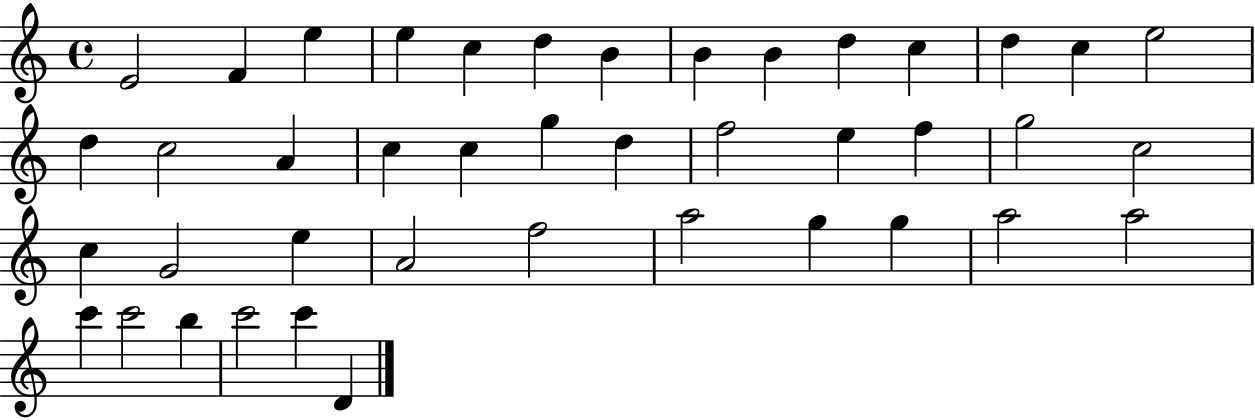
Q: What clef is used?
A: treble